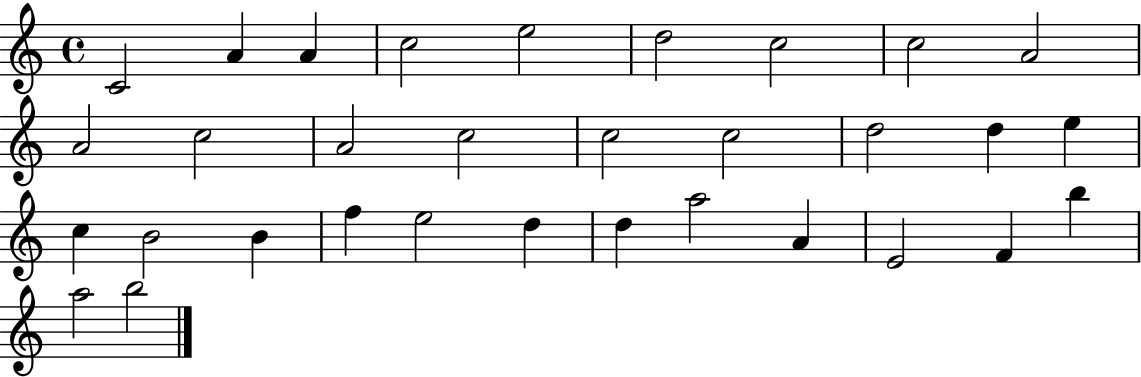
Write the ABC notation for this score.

X:1
T:
M:C
L:1/8
K:C
C4 A2 A2 | c4 e4 | d4 c4 | c4 A4 |
A4 c4 | A4 c4 | c4 c4 | d4 d2 e2 |
c2 B4 B2 | f2 e4 d2 | d2 a4 A2 | E4 F2 b2 |
a4 b4 |]